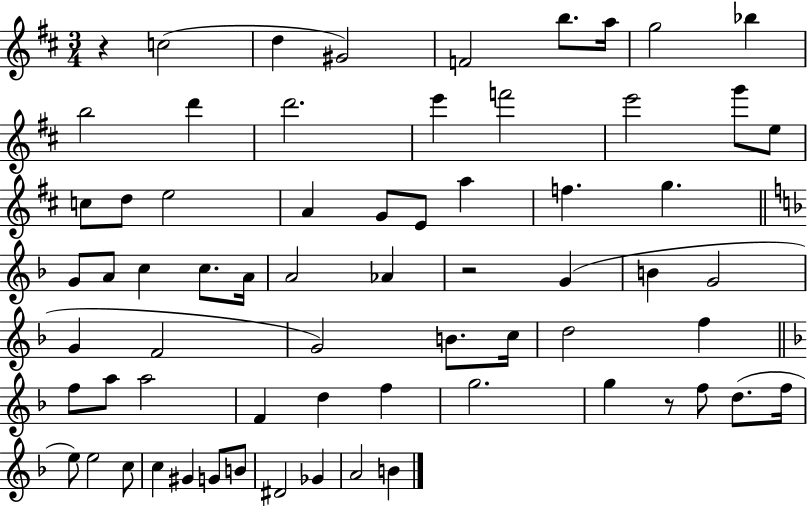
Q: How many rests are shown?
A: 3